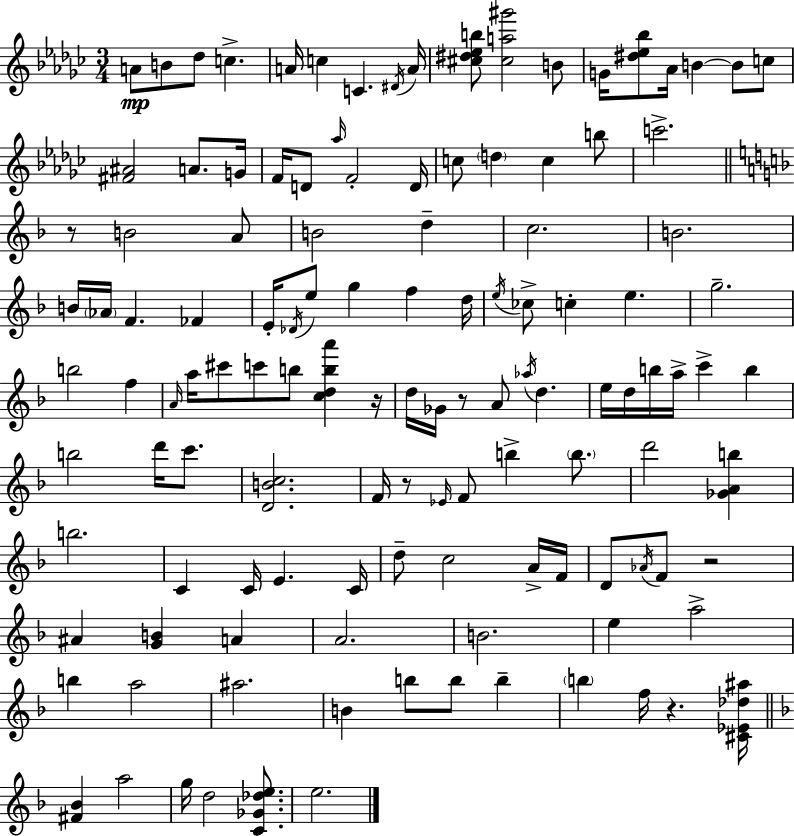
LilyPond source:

{
  \clef treble
  \numericTimeSignature
  \time 3/4
  \key ees \minor
  a'8\mp b'8 des''8 c''4.-> | a'16 c''4 c'4. \acciaccatura { dis'16 } a'16 | <cis'' dis'' ees'' b''>8 <cis'' a'' gis'''>2 b'8 | g'16 <dis'' ees'' bes''>8 aes'16 b'4~ b'8 c''8 | \break <fis' ais'>2 a'8. g'16 | f'16 d'8 \grace { aes''16 } f'2-. d'16 | c''8 \parenthesize d''4 c''4 b''8 | c'''2.-> | \break \bar "||" \break \key d \minor r8 b'2 a'8 | b'2 d''4-- | c''2. | b'2. | \break b'16 \parenthesize aes'16 f'4. fes'4 | e'16-. \acciaccatura { des'16 } e''8 g''4 f''4 d''16 | \acciaccatura { e''16 } ces''8-> c''4-. e''4. | g''2.-- | \break b''2 f''4 | \grace { a'16 } a''16 cis'''8 c'''8 b''8 <c'' d'' b'' a'''>4 r16 | d''16 ges'16 r8 a'8 \acciaccatura { aes''16 } d''4. | e''16 d''16 b''16 a''16-> c'''4-> b''4 | \break b''2 d'''16 c'''8. | <d' b' c''>2. | f'16 r8 \grace { ees'16 } f'8 b''4-> \parenthesize b''8. | d'''2 <ges' a' b''>4 | \break b''2. | c'4 c'16 e'4. c'16 | d''8-- c''2 a'16-> f'16 | d'8 \acciaccatura { aes'16 } f'8 r2 | \break ais'4 <g' b'>4 a'4 | a'2. | b'2. | e''4 a''2-> | \break b''4 a''2 | ais''2. | b'4 b''8 b''8 b''4-- | \parenthesize b''4 f''16 r4. <cis' ees' des'' ais''>16 | \break \bar "||" \break \key d \minor <fis' bes'>4 a''2 | g''16 d''2 <c' ges' des'' e''>8. | e''2. | \bar "|."
}